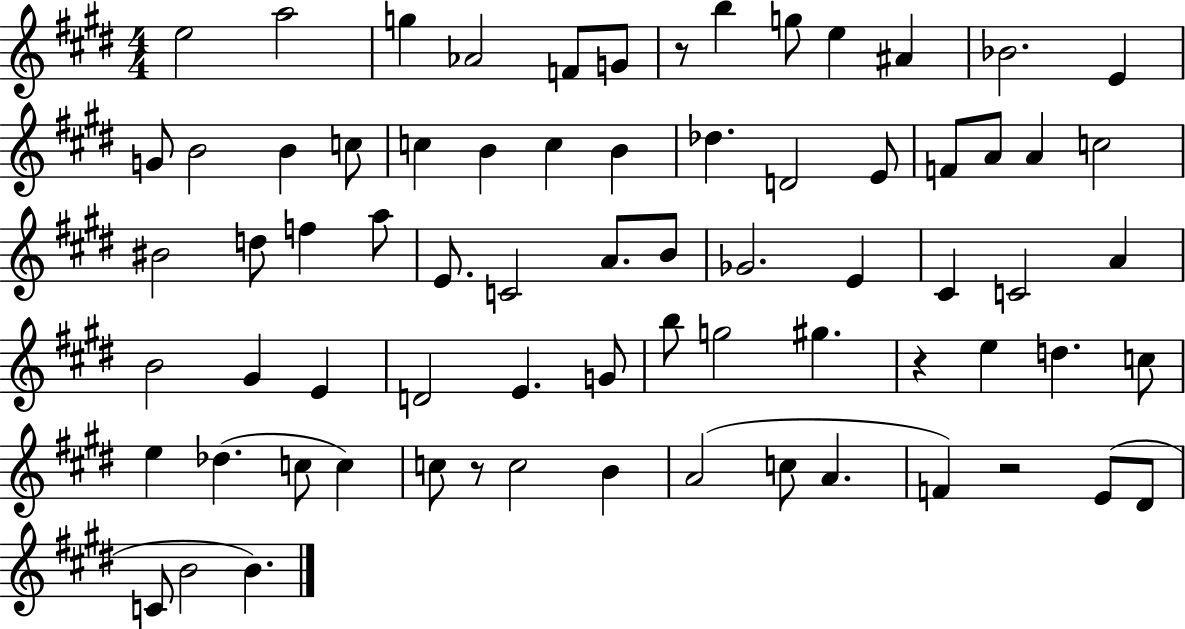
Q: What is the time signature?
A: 4/4